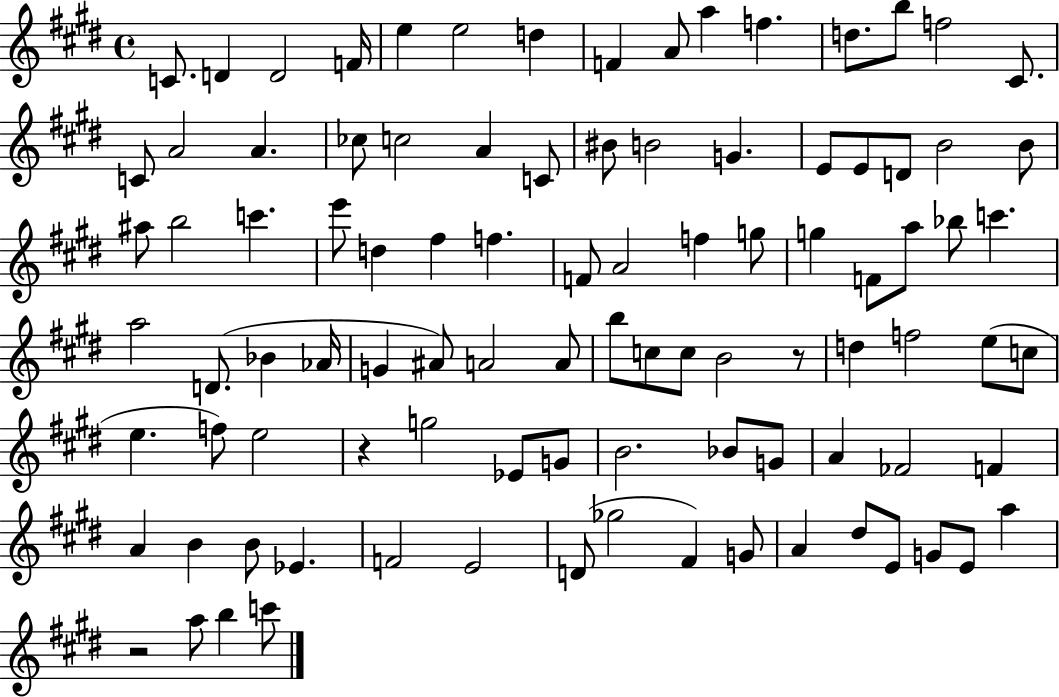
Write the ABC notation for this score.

X:1
T:
M:C
L:1/8
K:E
=C3/2 =D2 =D4 =F/2 | e2 e4 =d2 | =F2 A a2 =f3 | =d3/2 b =f4 C3/2 |
=C A4 A3 | _c =c4 A2 =C | ^B =B4 =G3 | E E =D B4 B |
^a b4 =c'3 | e' =d2 f2 =f3 | =F A4 =f2 =g | =g2 =F a _b =c'3 |
a4 (=D3/2 _B2 _A/2 | =G2 ^A) =A4 =A | b =c =c B4 z | =d2 =f4 (e =c |
e3 =f) e4 | z2 =g4 _E =G | B6 _B =G | A2 _F4 =F2 |
A2 B2 B _E3 | =F4 E4 | (=D _g4 F2) =G | A2 d E =G E a2 |
z4 a b2 =c' |]